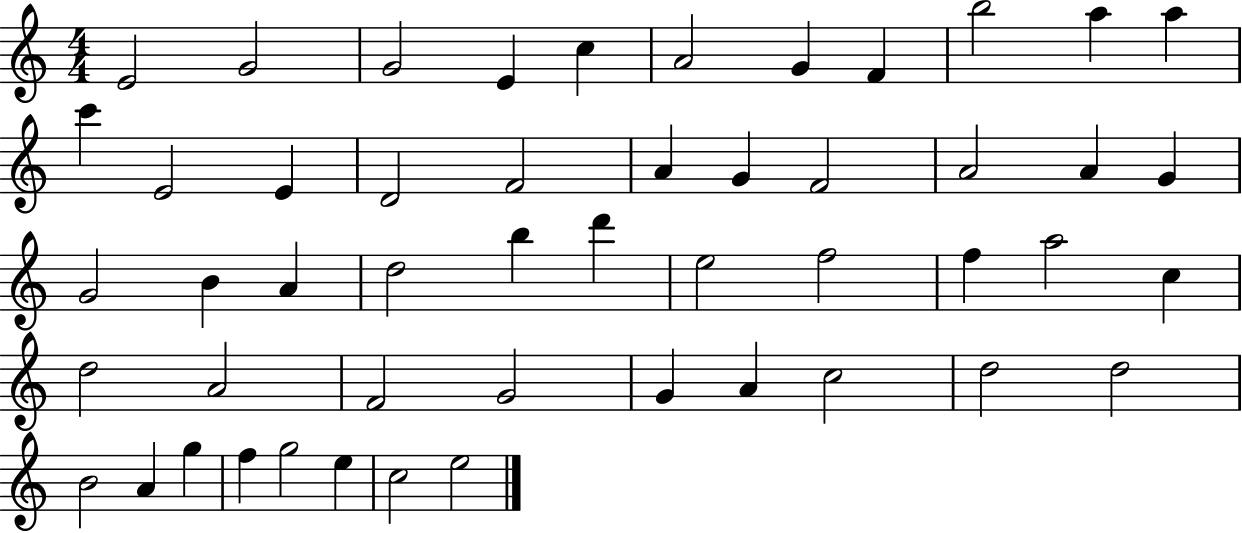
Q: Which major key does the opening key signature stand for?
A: C major